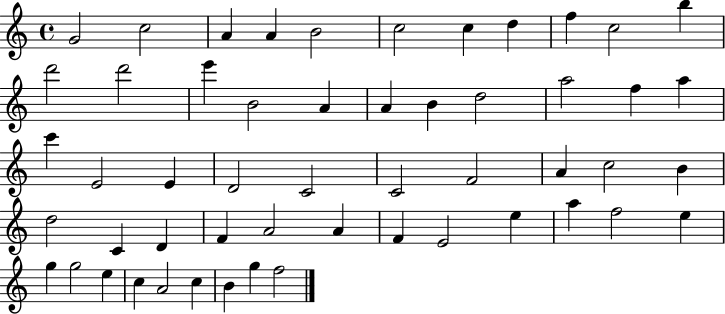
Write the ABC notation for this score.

X:1
T:
M:C
L:1/8
K:C
G4 c4 | A2 A2 B4 | c4 c2 d2 | f2 c4 b2 |
d'4 d'4 | e'2 B4 A2 | A2 B2 d4 | a4 f2 a2 |
c'2 E4 E2 | D4 C4 | C4 F4 | A2 c4 B2 |
d4 C2 D2 | F2 A4 A2 | F2 E4 e2 | a2 f4 e2 |
g2 g4 e2 | c2 A4 c2 | B2 g2 f4 |]